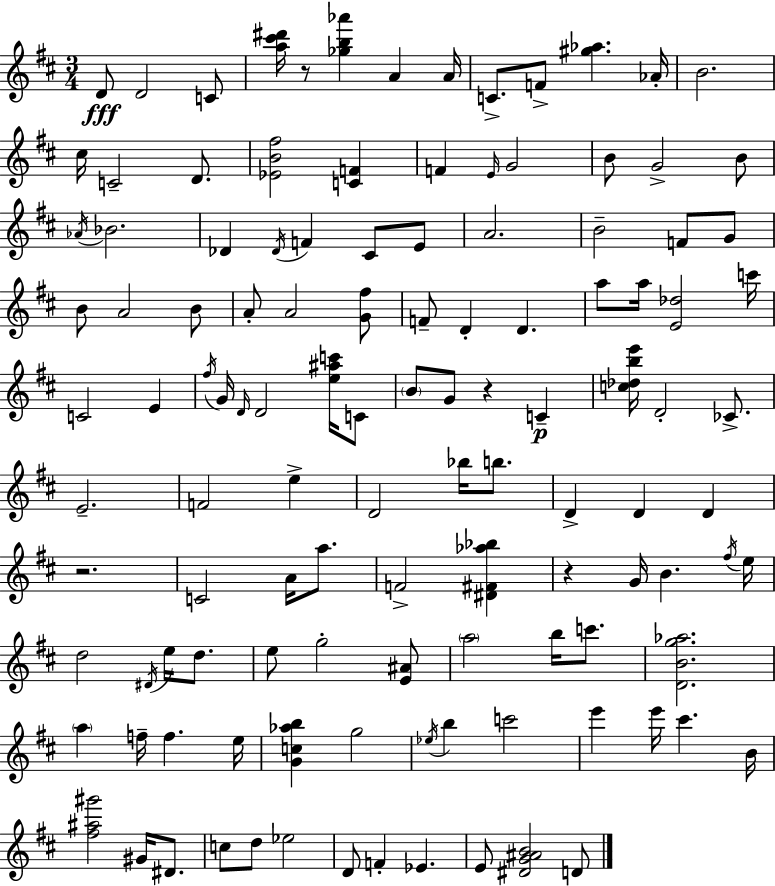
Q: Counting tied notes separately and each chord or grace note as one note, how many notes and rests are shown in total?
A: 119